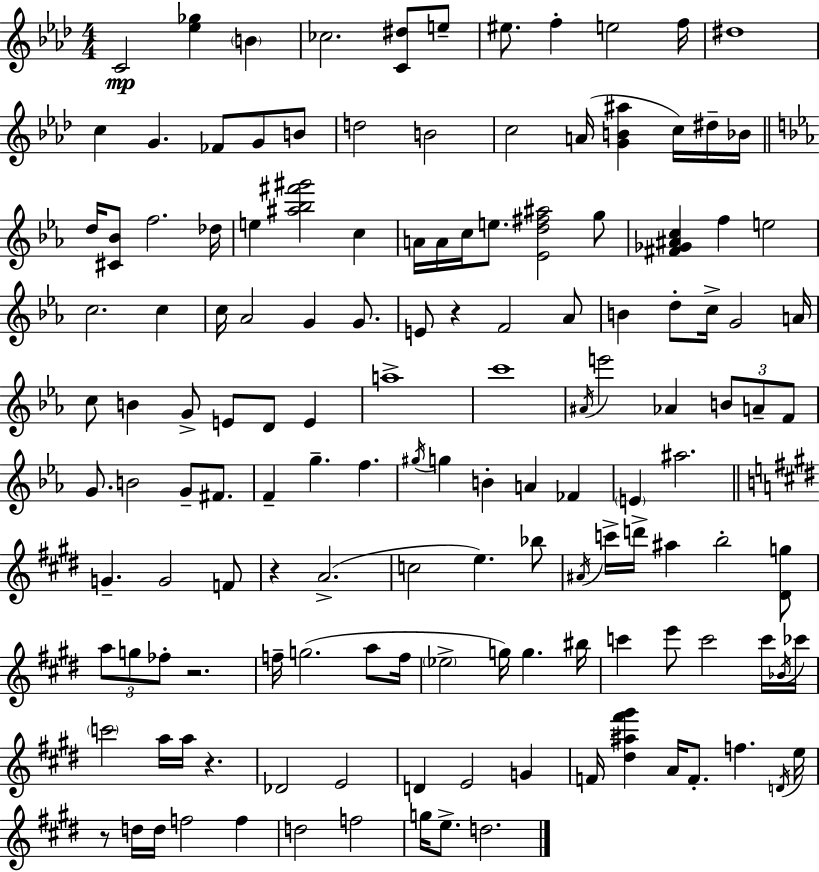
C4/h [Eb5,Gb5]/q B4/q Cb5/h. [C4,D#5]/e E5/e E#5/e. F5/q E5/h F5/s D#5/w C5/q G4/q. Fb4/e G4/e B4/e D5/h B4/h C5/h A4/s [G4,B4,A#5]/q C5/s D#5/s Bb4/s D5/s [C#4,Bb4]/e F5/h. Db5/s E5/q [A#5,Bb5,F#6,G#6]/h C5/q A4/s A4/s C5/s E5/e. [Eb4,D5,F#5,A#5]/h G5/e [F#4,Gb4,A#4,C5]/q F5/q E5/h C5/h. C5/q C5/s Ab4/h G4/q G4/e. E4/e R/q F4/h Ab4/e B4/q D5/e C5/s G4/h A4/s C5/e B4/q G4/e E4/e D4/e E4/q A5/w C6/w {A#4/s} E6/h Ab4/q 3(B4/e A4/e F4/e) G4/e. B4/h G4/e F#4/e. F4/q G5/q. F5/q. {G#5/s} G5/q B4/q A4/q Fb4/q E4/q A#5/h. G4/q. G4/h F4/e R/q A4/h. C5/h E5/q. Bb5/e {A#4/s} C6/s D6/s A#5/q B5/h [D#4,G5]/e 3(A5/e G5/e Fb5/e) R/h. F5/s G5/h. A5/e F5/s Eb5/h G5/s G5/q. B#5/s C6/q E6/e C6/h C6/s {Bb4/s} Cb6/s C6/h A5/s A5/s R/q. Db4/h E4/h D4/q E4/h G4/q F4/s [D#5,A#5,F#6,G#6]/q A4/s F4/e. F5/q. {D4/s} E5/s R/e D5/s D5/s F5/h F5/q D5/h F5/h G5/s E5/e. D5/h.